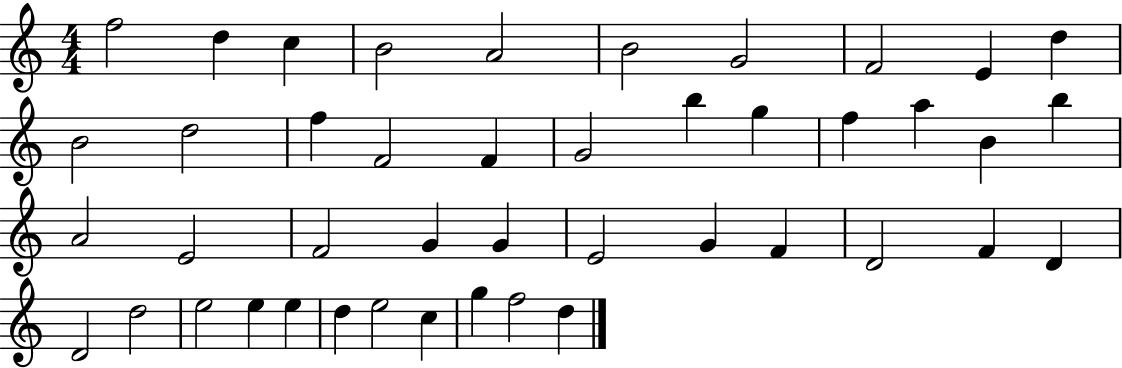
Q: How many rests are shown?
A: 0